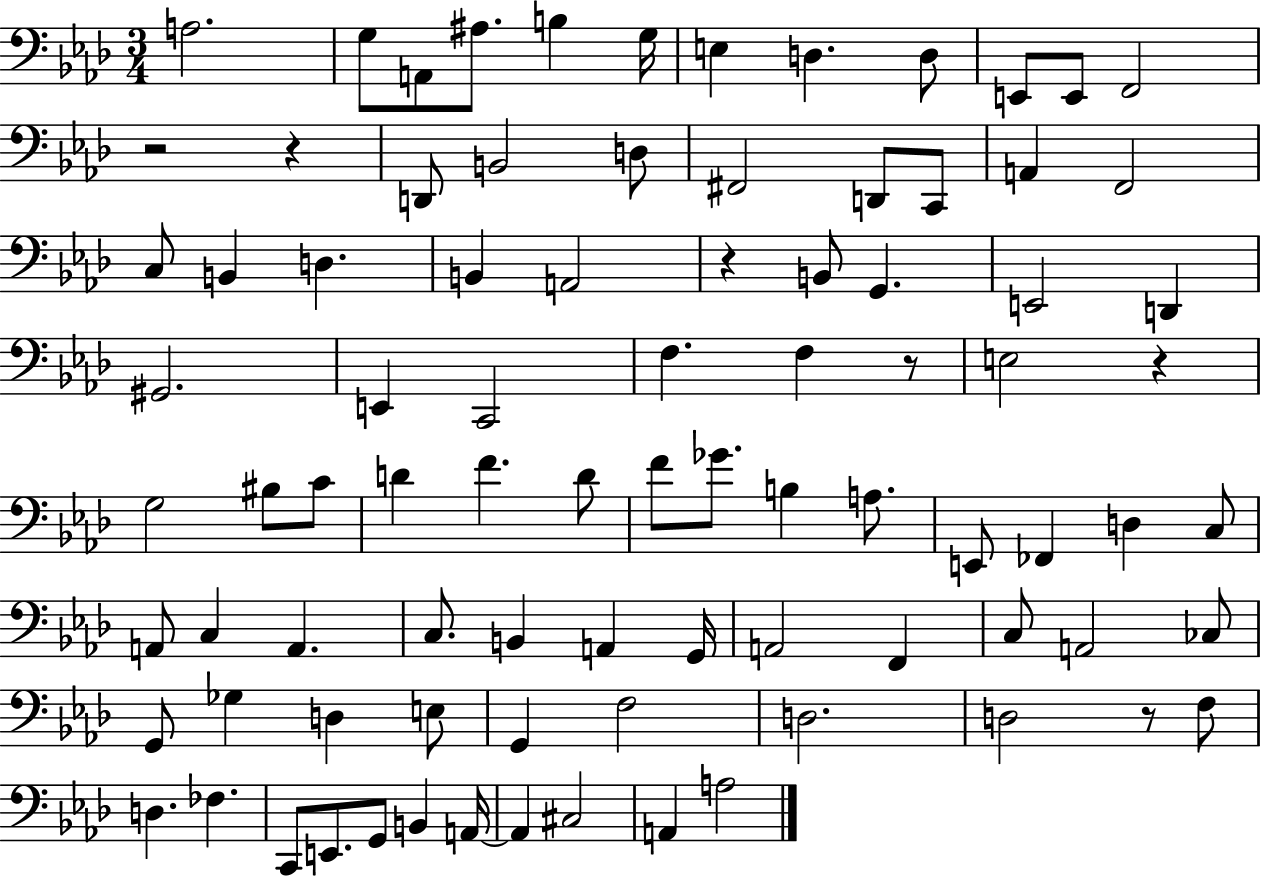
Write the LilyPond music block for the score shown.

{
  \clef bass
  \numericTimeSignature
  \time 3/4
  \key aes \major
  a2. | g8 a,8 ais8. b4 g16 | e4 d4. d8 | e,8 e,8 f,2 | \break r2 r4 | d,8 b,2 d8 | fis,2 d,8 c,8 | a,4 f,2 | \break c8 b,4 d4. | b,4 a,2 | r4 b,8 g,4. | e,2 d,4 | \break gis,2. | e,4 c,2 | f4. f4 r8 | e2 r4 | \break g2 bis8 c'8 | d'4 f'4. d'8 | f'8 ges'8. b4 a8. | e,8 fes,4 d4 c8 | \break a,8 c4 a,4. | c8. b,4 a,4 g,16 | a,2 f,4 | c8 a,2 ces8 | \break g,8 ges4 d4 e8 | g,4 f2 | d2. | d2 r8 f8 | \break d4. fes4. | c,8 e,8. g,8 b,4 a,16~ | a,4 cis2 | a,4 a2 | \break \bar "|."
}